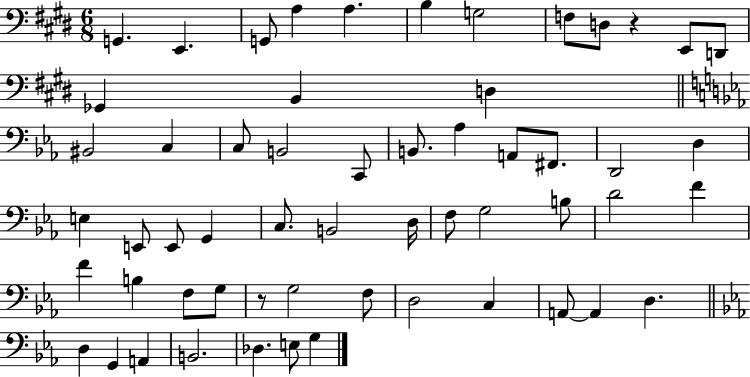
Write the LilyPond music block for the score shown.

{
  \clef bass
  \numericTimeSignature
  \time 6/8
  \key e \major
  g,4. e,4. | g,8 a4 a4. | b4 g2 | f8 d8 r4 e,8 d,8 | \break ges,4 b,4 d4 | \bar "||" \break \key ees \major bis,2 c4 | c8 b,2 c,8 | b,8. aes4 a,8 fis,8. | d,2 d4 | \break e4 e,8 e,8 g,4 | c8. b,2 d16 | f8 g2 b8 | d'2 f'4 | \break f'4 b4 f8 g8 | r8 g2 f8 | d2 c4 | a,8~ a,4 d4. | \break \bar "||" \break \key ees \major d4 g,4 a,4 | b,2. | des4. e8 g4 | \bar "|."
}